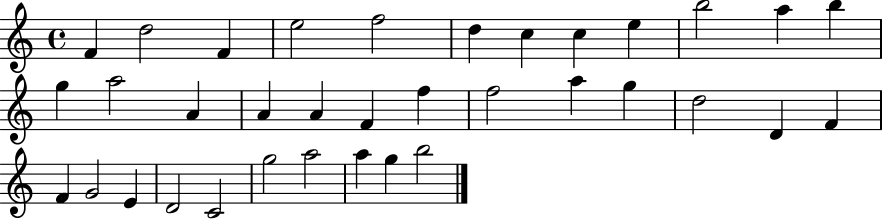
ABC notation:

X:1
T:
M:C
L:1/8
K:C
F2 d4 F2 | e4 f4 | d2 c2 c2 e2 | b4 a2 b2 |
g2 a4 A2 | A2 A2 F2 f2 | f4 a2 g2 | d4 D2 F2 |
F2 G4 E2 | D4 C4 | g4 a4 | a2 g2 b4 |]